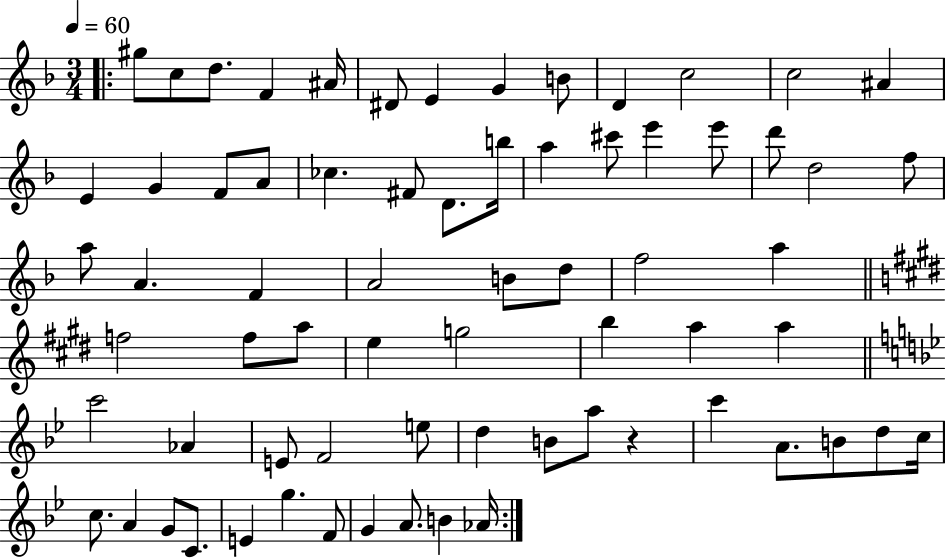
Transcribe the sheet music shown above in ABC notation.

X:1
T:
M:3/4
L:1/8
Q:1/4=60
K:F
|: ^g c d3/2 F2 ^A/2 | ^D E2 G2 =B | D2 c4 | c4 ^A2 |
E2 G2 F A | _c3 ^F D3/2 =b/2 | a2 ^c' e'2 e' | d' d4 f |
a A3 F2 | A4 =B d | f4 a2 ||
K:E
=f4 =f a | e2 =g4 | b2 a2 a2 ||
K:Bb
c'4 _A2 | =E F4 =e | d2 =B a z2 | c'2 A3/2 =B d c/2 |
c3/2 A2 G C3/2 | =E2 g3 F | G2 A3/2 =B2 _A/2 :|